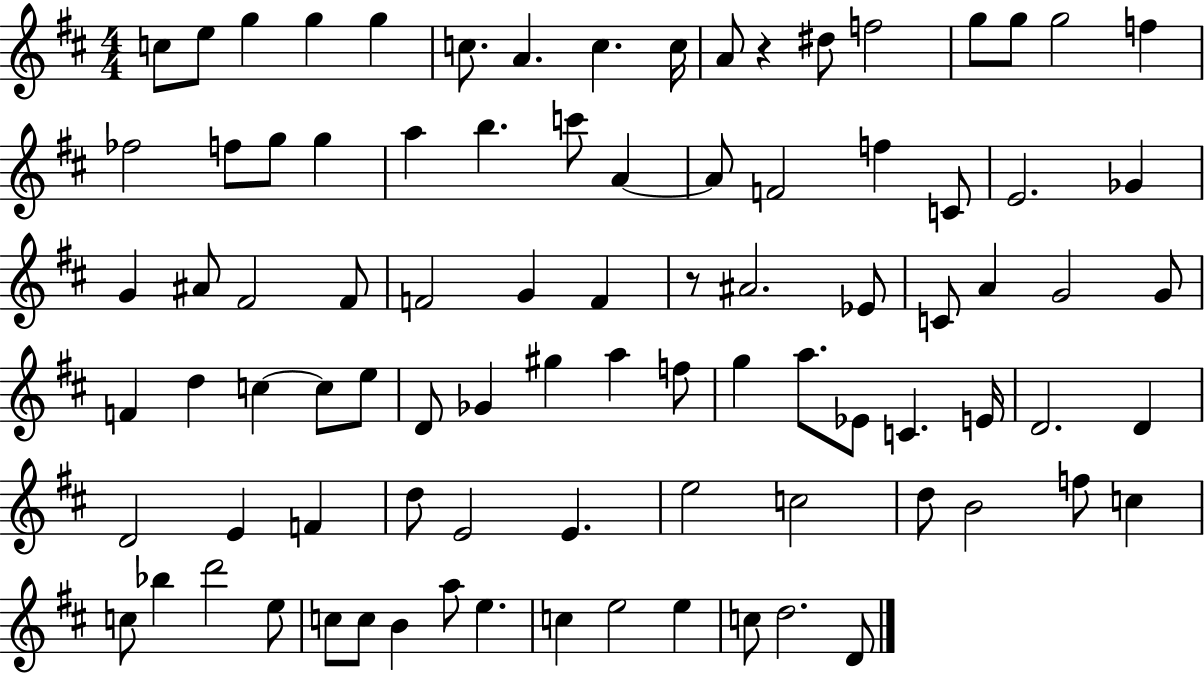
X:1
T:
M:4/4
L:1/8
K:D
=c e g2 g2 g2 | =c3/2 A3 =c3 =c/2 | A z2 ^d =f4 | g g g4 =f2 |
_f4 =f g g2 | a2 b3 =c' A2- | A =F4 =f2 =C | E6 _G2 |
G2 ^A F4 F | =F4 G2 =F2 | z ^A6 _E | =C A2 G4 G |
=F2 d2 =c2- =c e | D _G2 ^g2 a2 =f | g2 a3/2 _E =C3 =E/2 | D6 D2 |
D4 E2 =F2 | d E4 E3 | e4 =c4 | d B4 =f =c2 |
=c _b2 d'4 e | =c =c B2 a e3 | =c2 e4 e2 | =c d6 D |]